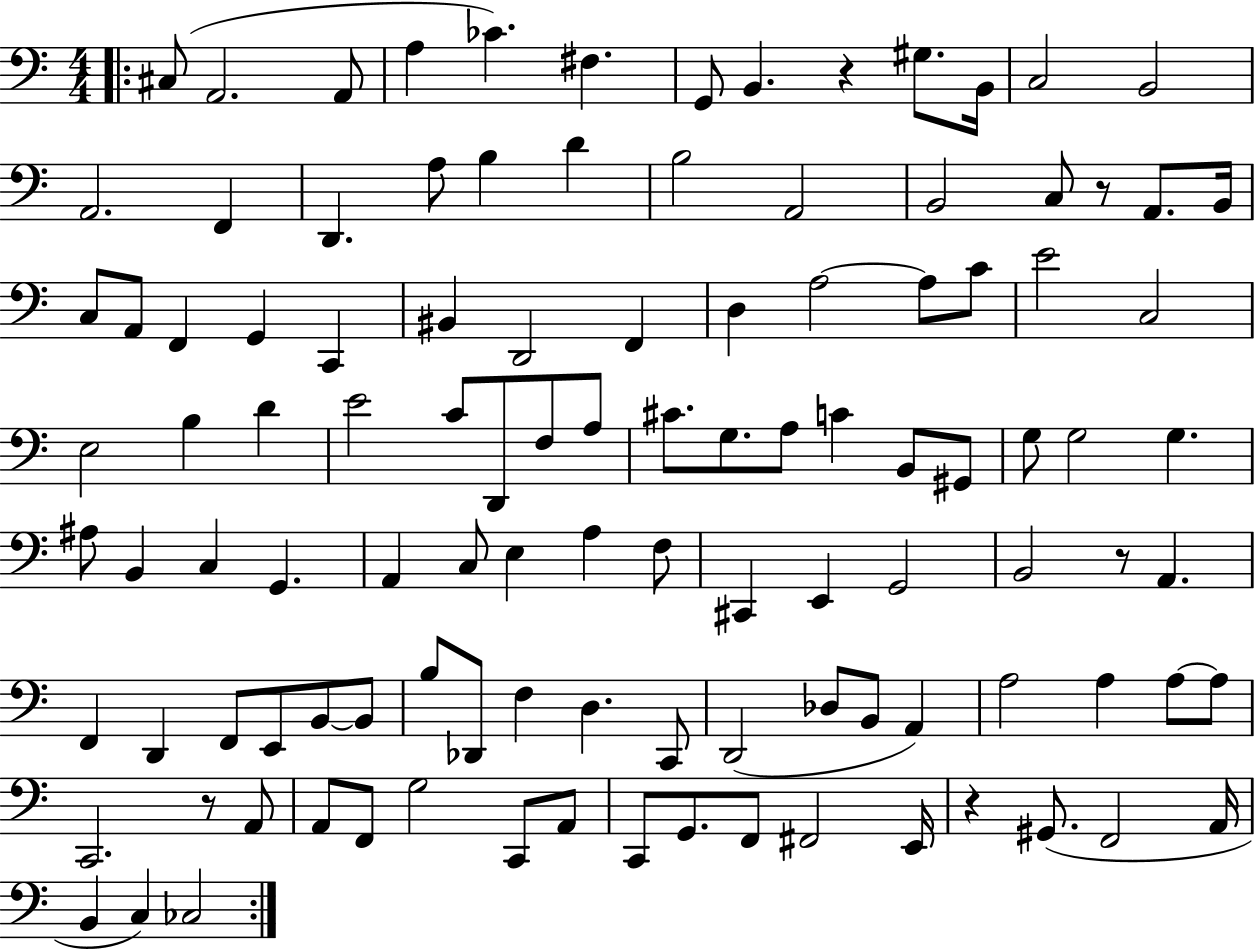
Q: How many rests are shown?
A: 5